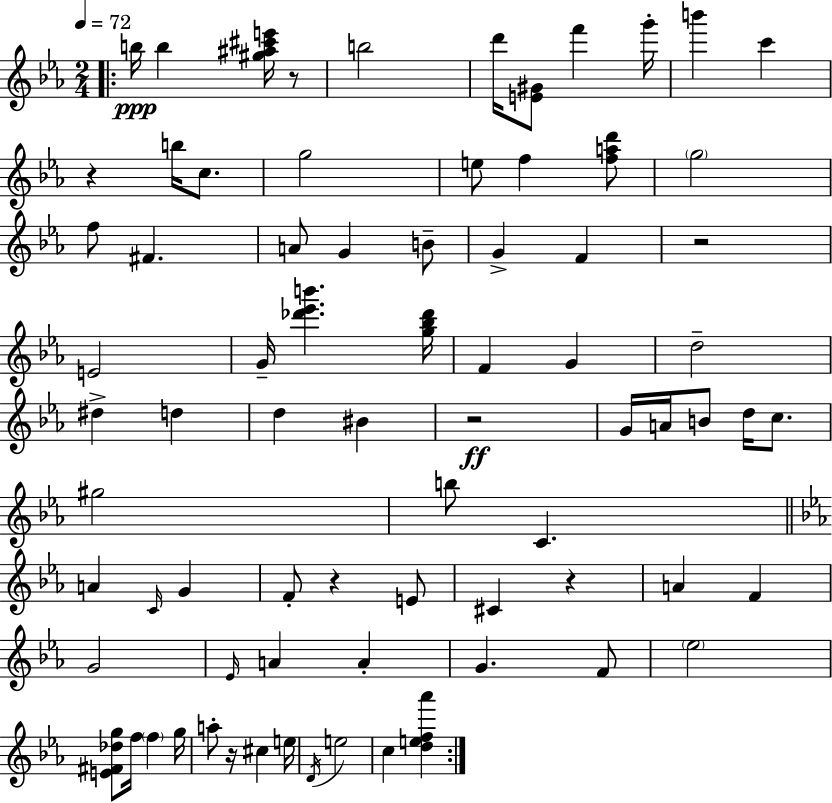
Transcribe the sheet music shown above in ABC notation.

X:1
T:
M:2/4
L:1/8
Q:1/4=72
K:Eb
|: !ppp!=b/2 =b2 [^g^a^c'=e']/2 z | =b4 | d'/2 [=E^G] f'2 .=g'/2 | =b'2 c'2 |
z2 =b/2 c3/2 | g4 | =e f2 [f=ad'] | g4 |
f ^F3 | =A G2 !tenuto!=B | !accent!G2 F2 | z4 |
=E4 | !tenuto!G/2 [_d'e'=b']3 [g_b_d']/2 | F2 G2 | !tenuto!d4 |
!accent!^d2 =d2 | d2 ^B2 | !ff!z4 | G/2 =A/2 =B d/2 c3/2 |
^g4 | =b C3 ||
K:Eb
=A2 {C/2} G2 | .F z2 =E | ^C2 z2 | =A2 F2 |
G4 | {E/2} =A2 .=A2 | G3 F | e4 |
[=E^F_dg] =f/2 =f2 g/2 | .=a z/2 ^c2 =e/2 | {/D/2} =e4 | c2 [d=efa']2 :|